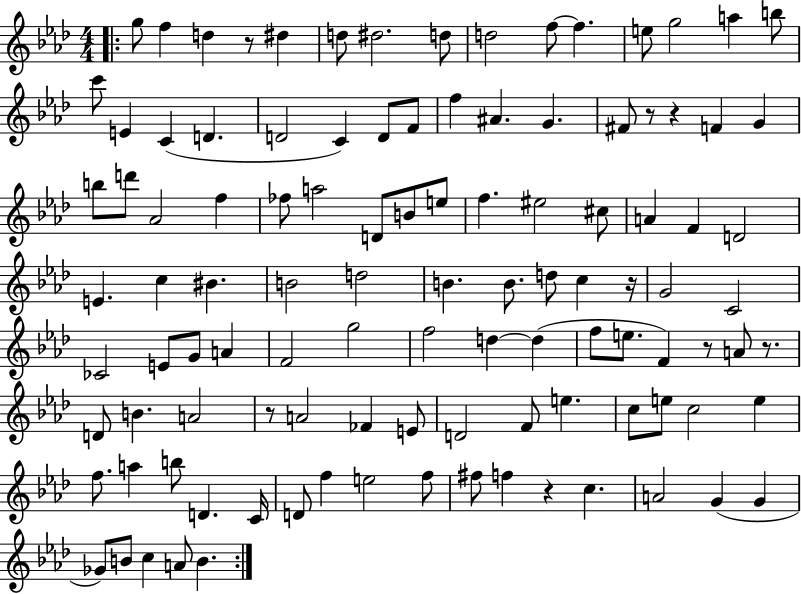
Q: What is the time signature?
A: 4/4